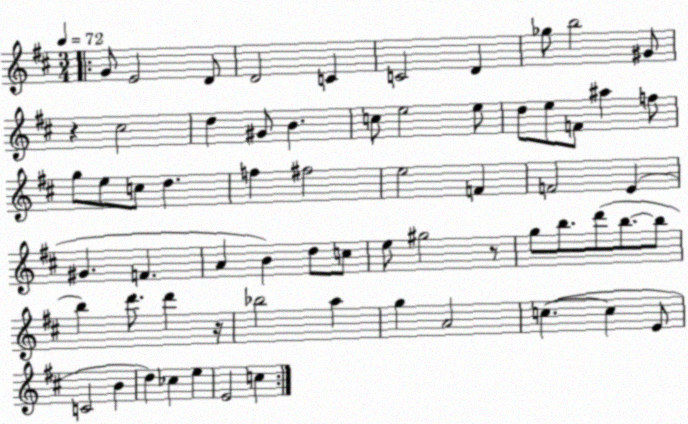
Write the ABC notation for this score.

X:1
T:
M:3/4
L:1/8
Q:1/4=72
K:D
|: G E4 D | D4 =C2 | =C4 D2 | _g b4 ^G |
z2 c4 | d2 ^G B3 | =c e4 e | d e =F ^a2 =f |
g e =c d3 | =f2 ^f4 | e4 =F2 | =F4 (E2 |
^G3 =F3 | A2 B2) d =c | e ^g4 z | g b3/2 (d' b3/2- b |
b2) d'3/2 d'2 z/2 | _b4 a2 | g2 A4 | (=c3- =c2 E |
=C4 B2 | d2) _c2 e2 | E4 =c2 :|